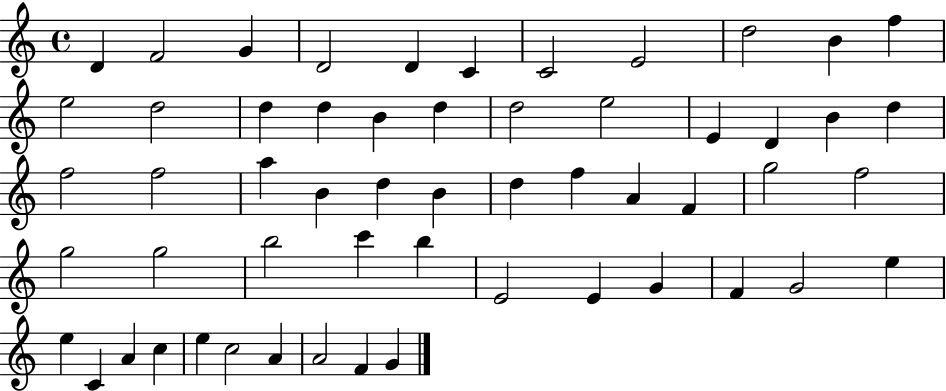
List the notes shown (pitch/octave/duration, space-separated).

D4/q F4/h G4/q D4/h D4/q C4/q C4/h E4/h D5/h B4/q F5/q E5/h D5/h D5/q D5/q B4/q D5/q D5/h E5/h E4/q D4/q B4/q D5/q F5/h F5/h A5/q B4/q D5/q B4/q D5/q F5/q A4/q F4/q G5/h F5/h G5/h G5/h B5/h C6/q B5/q E4/h E4/q G4/q F4/q G4/h E5/q E5/q C4/q A4/q C5/q E5/q C5/h A4/q A4/h F4/q G4/q